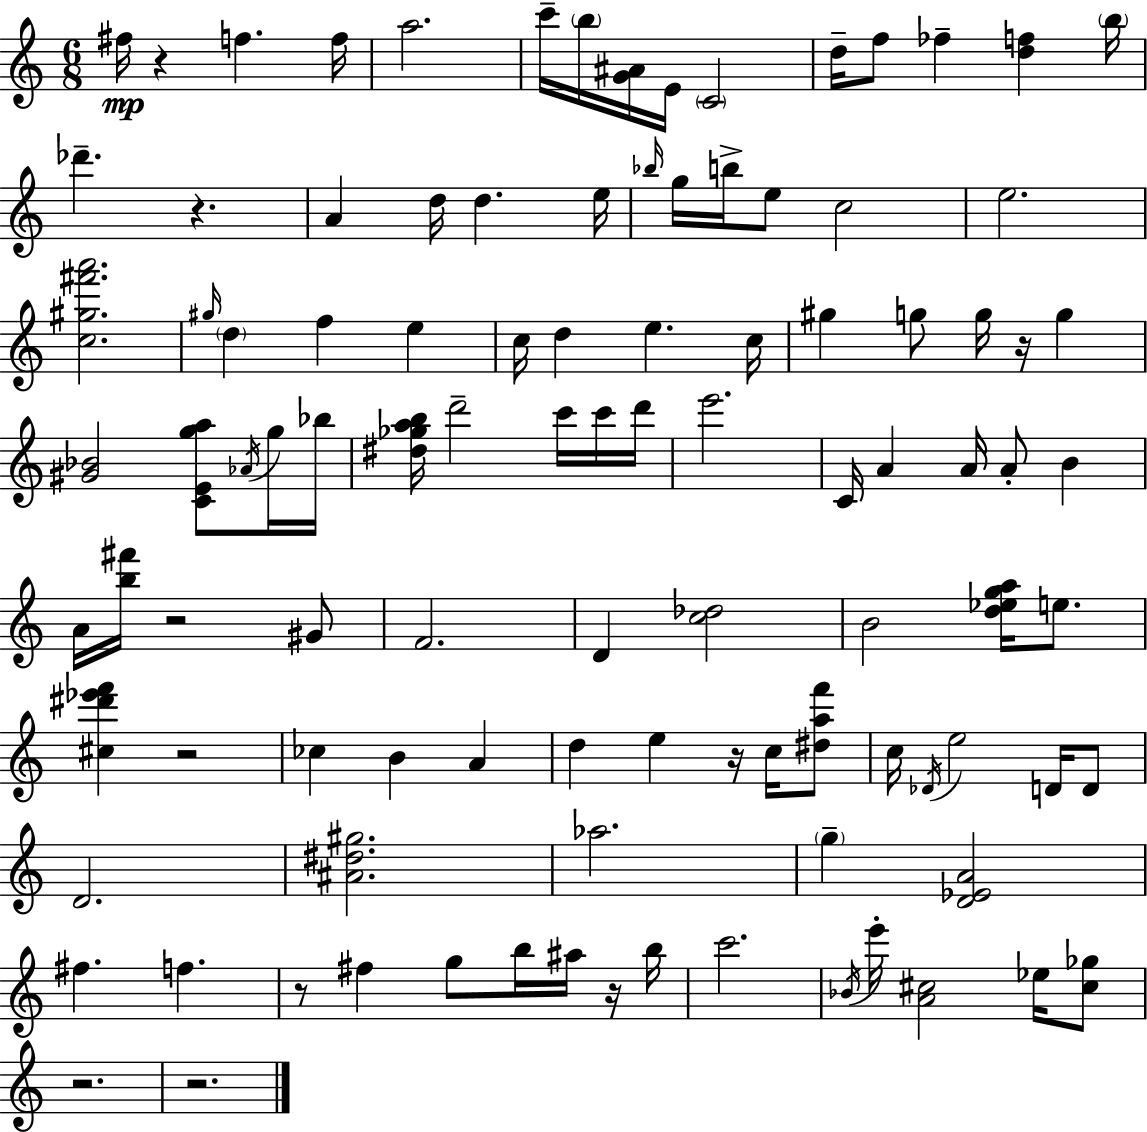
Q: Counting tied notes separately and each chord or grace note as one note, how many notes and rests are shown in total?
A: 104